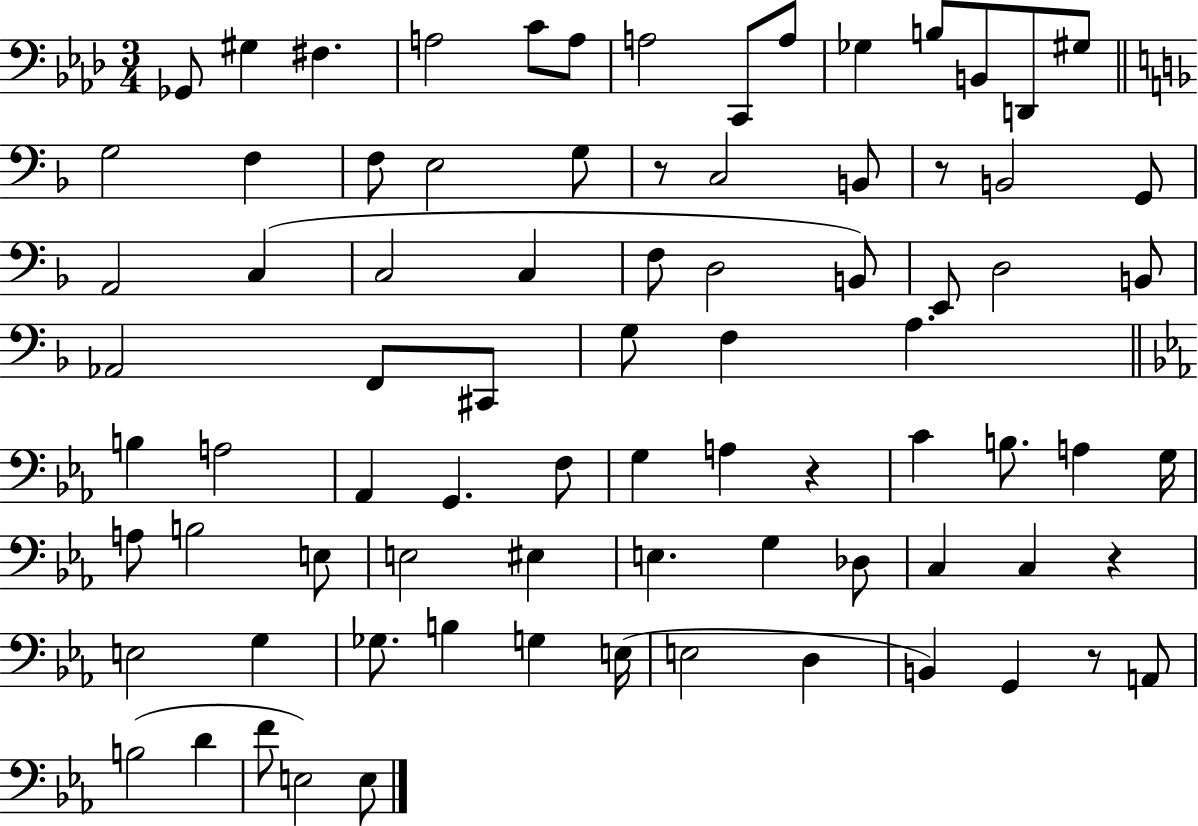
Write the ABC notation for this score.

X:1
T:
M:3/4
L:1/8
K:Ab clef=bass
_G,, ^G,2 ^F,3 | =A,4 C =A, | =A,4 C,, =A, | _G,2 =B, =B,, =D,, ^G, ||
K:F clef=bass
G,4 F,2 | F, E,4 G, | z C,4 =B,, | z =B,,4 G,, |
A,,4 (C,2 | C,4 C,2 | F, D,4 =B,,) | E,, D,4 =B,, |
_A,,4 F,, ^C,, | G, F,2 A,3 ||
K:Eb clef=bass
=B,2 =A,4 | A,,2 G,,3 F, | G,2 =A,2 z2 | C2 =B,3/2 =A,2 G,/2 |
=A, =B,4 =E, | =E,4 ^E,2 | =E,3 G,2 _D, | C,2 C,2 z2 |
=E,4 G,2 | _G,3/2 =B,2 =G,2 (=E,/2 | =E,4 D,2 | =B,,2) G,,2 z =A,, |
(=B,4 D2 | F =E,4) =E, |]